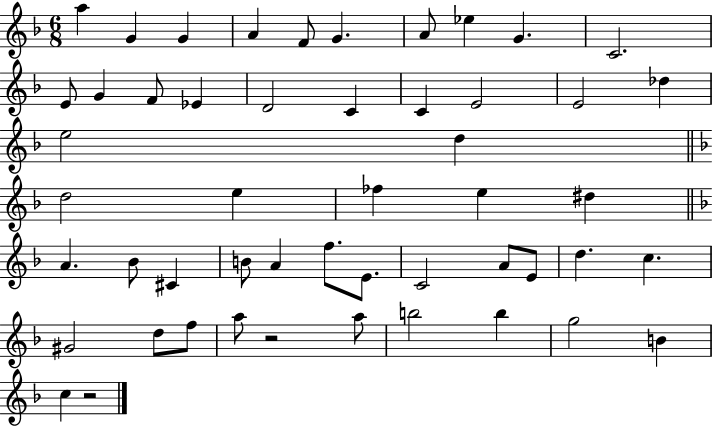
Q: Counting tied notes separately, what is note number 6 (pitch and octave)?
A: G4